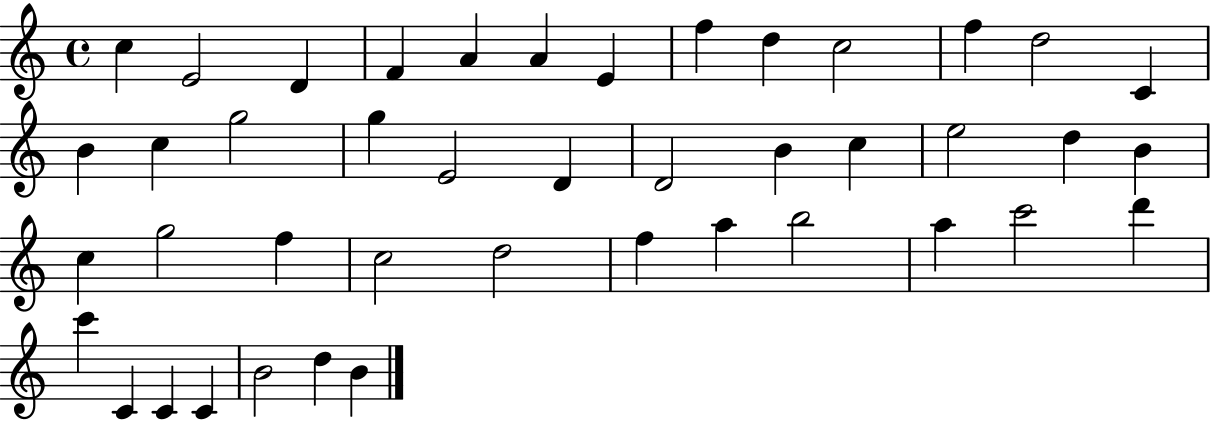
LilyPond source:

{
  \clef treble
  \time 4/4
  \defaultTimeSignature
  \key c \major
  c''4 e'2 d'4 | f'4 a'4 a'4 e'4 | f''4 d''4 c''2 | f''4 d''2 c'4 | \break b'4 c''4 g''2 | g''4 e'2 d'4 | d'2 b'4 c''4 | e''2 d''4 b'4 | \break c''4 g''2 f''4 | c''2 d''2 | f''4 a''4 b''2 | a''4 c'''2 d'''4 | \break c'''4 c'4 c'4 c'4 | b'2 d''4 b'4 | \bar "|."
}